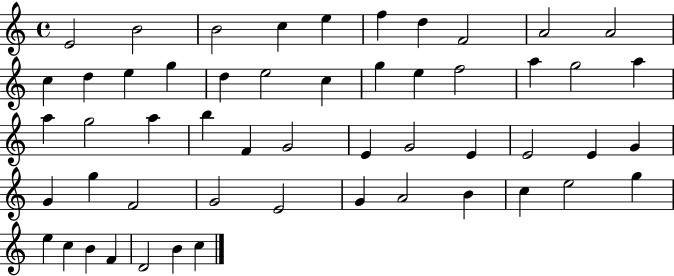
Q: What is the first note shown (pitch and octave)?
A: E4